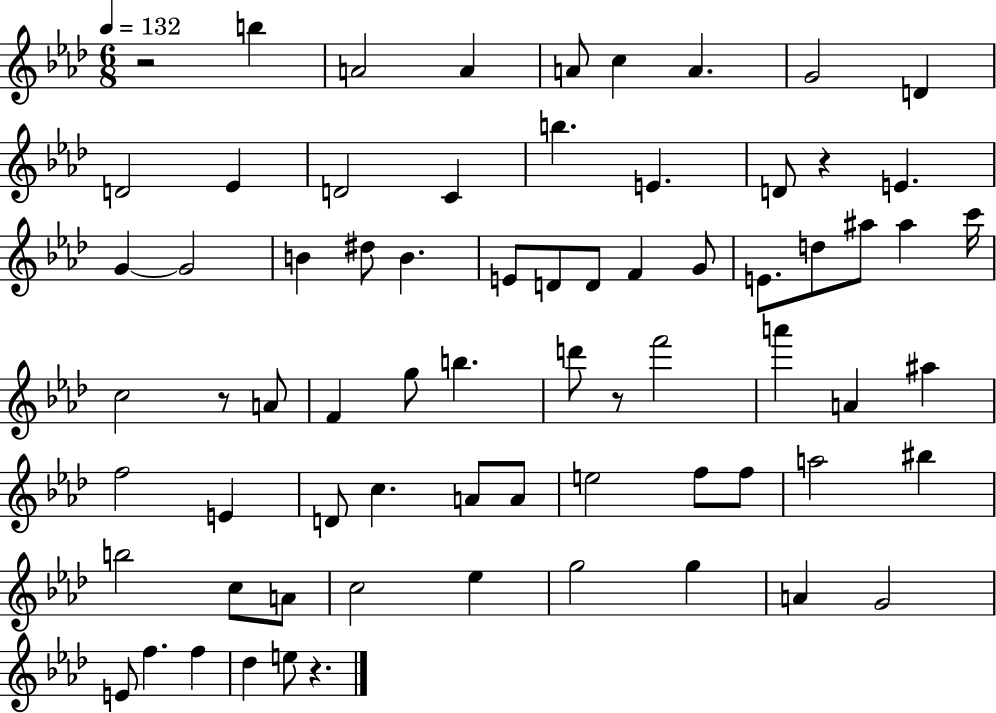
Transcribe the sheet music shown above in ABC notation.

X:1
T:
M:6/8
L:1/8
Q:1/4=132
K:Ab
z4 =b2 | =A4 =A2 | =A c2 =A3 | G4 =D2 |
=D4 E2 | =D4 C2 | =b3 =E3 | =D z2 =E3 |
G2- G4 | =B2 ^d =B3 | =E =D =D F2 G | =E3/2 =d ^a ^a2 c'/2 |
c4 z =A | F2 g =b3 | =d' z f'4 | =a'2 =A2 ^a2 |
f4 =E2 | =D c3 =A =A | =e4 f f | =a4 ^b2 |
=b4 c =A | c4 e2 | g4 g2 | =A2 G4 |
=E f3 f2 | d2 =e z3 |]